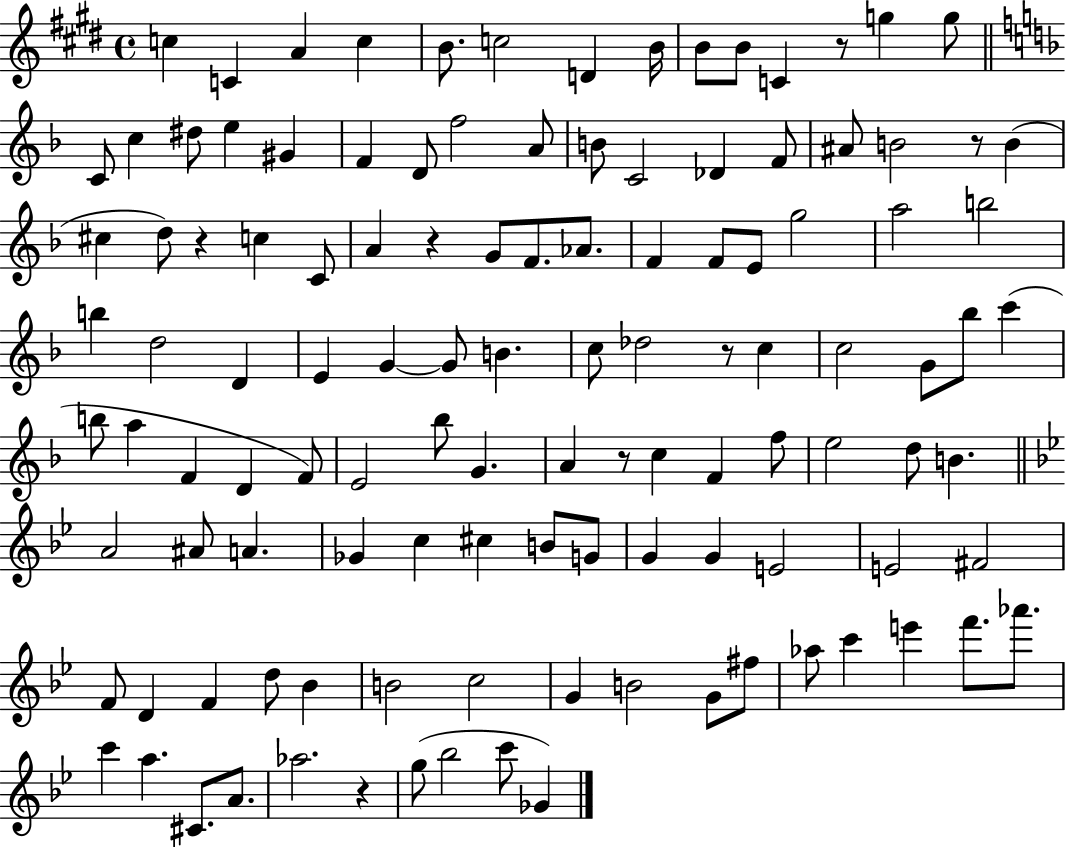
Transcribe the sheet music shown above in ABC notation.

X:1
T:
M:C
L:1/8
K:E
=c2 =C2 A2 =c2 | B3/2 =c4 =D2 B/2 | B B =C2 z =g2 =g ||
K:F
C c2 ^d e2 ^G2 | F2 D f4 A | =B C4 _D2 F | ^A =B4 z (=B2 |
^c2 d) z2 =c2 =C | A2 z2 G F3/2 _A3/2 | F2 F E g4 | a4 =b4 |
=b2 d4 D2 | E2 G2- G =B3 | c _d4 z c2 | c4 G b (c'2 |
=b a2 F2 D2 F) | E4 b G3 | A2 z c2 F2 f | e4 d =B3 ||
K:Bb
A4 ^A =A3 | _G2 c2 ^c2 =B =G | G2 G2 =E4 | =E4 ^F4 |
F D2 F2 d B2 | =B4 c4 | G2 =B4 G ^f | _a c'2 =e'2 f'3/2 _a'3/2 |
c'2 a3 ^C3/2 A3/2 | _a6 z2 | (g b4 c' _G2) |]